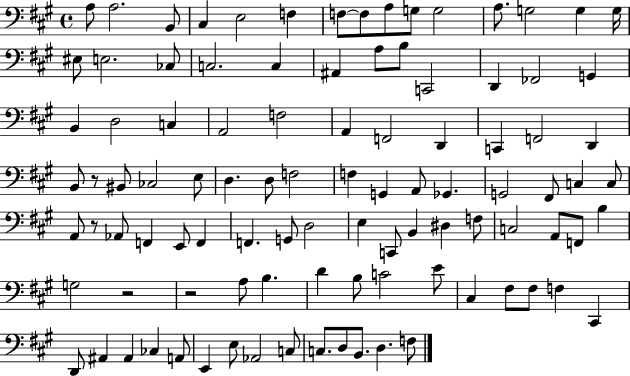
A3/e A3/h. B2/e C#3/q E3/h F3/q F3/e F3/e A3/e G3/e G3/h A3/e. G3/h G3/q G3/s E#3/e E3/h. Cb3/e C3/h. C3/q A#2/q A3/e B3/e C2/h D2/q Fb2/h G2/q B2/q D3/h C3/q A2/h F3/h A2/q F2/h D2/q C2/q F2/h D2/q B2/e R/e B#2/e Cb3/h E3/e D3/q. D3/e F3/h F3/q G2/q A2/e Gb2/q. G2/h F#2/e C3/q C3/e A2/e R/e Ab2/e F2/q E2/e F2/q F2/q. G2/e D3/h E3/q C2/e B2/q D#3/q F3/e C3/h A2/e F2/e B3/q G3/h R/h R/h A3/e B3/q. D4/q B3/e C4/h E4/e C#3/q F#3/e F#3/e F3/q C#2/q D2/e A#2/q A#2/q Cb3/q A2/e E2/q E3/e Ab2/h C3/e C3/e. D3/e B2/e. D3/q. F3/e